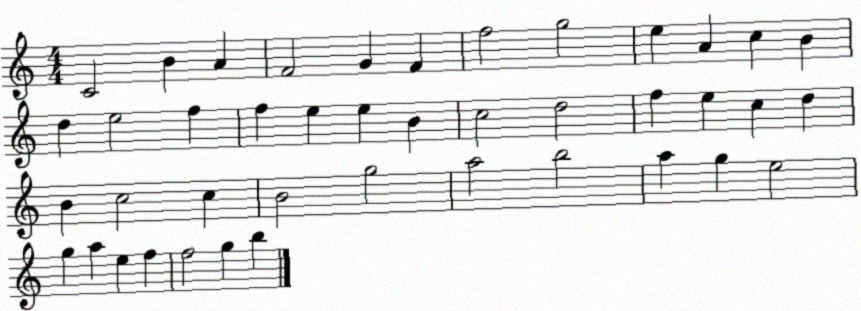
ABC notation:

X:1
T:
M:4/4
L:1/8
K:C
C4 B2 A2 | F4 G2 F2 | f4 g4 | e2 A2 c2 B2 |
d2 e4 f2 | f2 e2 e2 B2 | c4 d4 | f2 e2 c2 d2 |
B2 c4 c2 | B4 g4 | a4 b4 | a2 g2 e4 |
g2 a2 e2 f2 | f4 g2 b2 |]